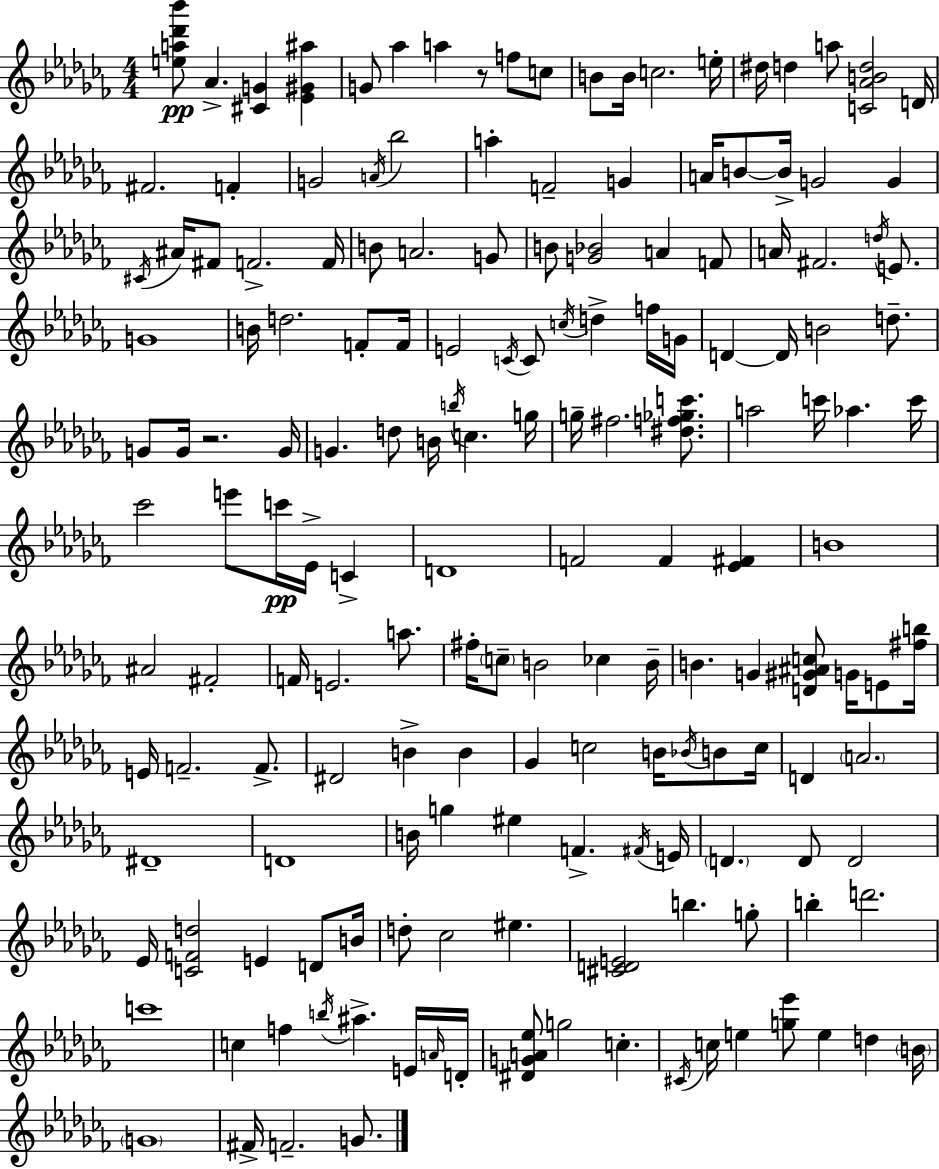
{
  \clef treble
  \numericTimeSignature
  \time 4/4
  \key aes \minor
  <e'' a'' des''' bes'''>8\pp aes'4.-> <cis' g'>4 <ees' gis' ais''>4 | g'8 aes''4 a''4 r8 f''8 c''8 | b'8 b'16 c''2. e''16-. | dis''16 d''4 a''8 <c' aes' b' d''>2 d'16 | \break fis'2. f'4-. | g'2 \acciaccatura { a'16 } bes''2 | a''4-. f'2-- g'4 | a'16 b'8~ b'16-> g'2 g'4 | \break \acciaccatura { cis'16 } ais'16 fis'8 f'2.-> f'16 | b'8 a'2. g'8 | b'8 <g' bes'>2 a'4 f'8 | a'16 fis'2. \acciaccatura { d''16 } e'8. | \break g'1 | b'16 d''2. f'8-. f'16 | e'2 \acciaccatura { c'16 } c'8 \acciaccatura { c''16 } d''4-> f''16 g'16 | d'4~ d'16 b'2 d''8.-- | \break g'8 g'16 r2. g'16 | g'4. d''8 b'16 \acciaccatura { b''16 } c''4. g''16 | g''16-- fis''2. <dis'' f'' ges'' c'''>8. | a''2 c'''16 aes''4. c'''16 | \break ces'''2 e'''8 c'''16\pp ees'16-> c'4-> | d'1 | f'2 f'4 <ees' fis'>4 | b'1 | \break ais'2 fis'2-. | f'16 e'2. a''8. | fis''16-. \parenthesize c''8-- b'2 ces''4 b'16-- | b'4. g'4 <d' gis' ais' c''>8 g'16 e'8 <fis'' b''>16 | \break e'16 f'2.-- f'8.-> | dis'2 b'4-> b'4 | ges'4 c''2 b'16 \acciaccatura { bes'16 } b'8 c''16 | d'4 \parenthesize a'2. | \break dis'1-- | d'1 | b'16 g''4 eis''4 f'4.-> \acciaccatura { fis'16 } e'16 | \parenthesize d'4. d'8 d'2 | \break ees'16 <c' f' d''>2 e'4 d'8 b'16 | d''8-. ces''2 eis''4. | <cis' d' e'>2 b''4. g''8-. | b''4-. d'''2. | \break c'''1 | c''4 f''4 \acciaccatura { b''16 } ais''4.-> e'16 \grace { a'16 } d'16-. | <dis' g' a' ees''>8 g''2 c''4.-. | \acciaccatura { cis'16 } c''16 e''4 <g'' ees'''>8 e''4 d''4 \parenthesize b'16 | \break \parenthesize g'1 | fis'16-> f'2.-- g'8. | \bar "|."
}